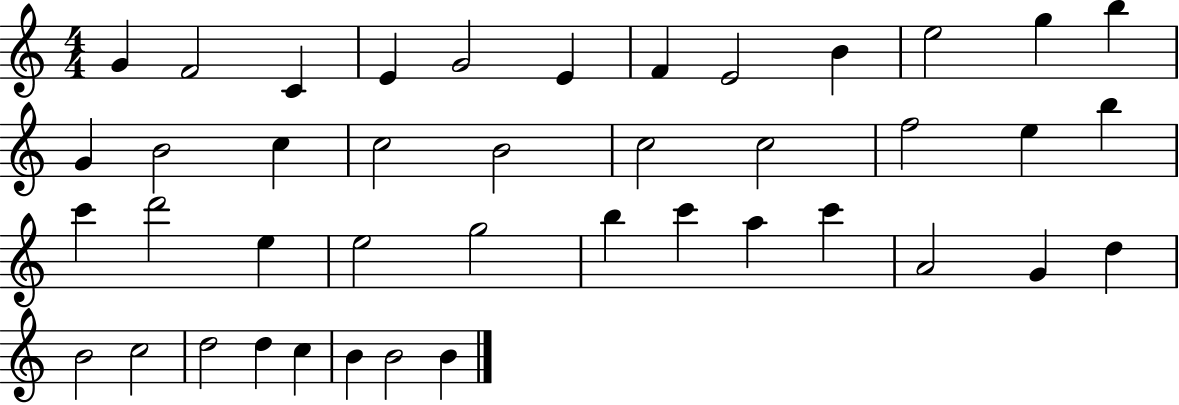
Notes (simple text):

G4/q F4/h C4/q E4/q G4/h E4/q F4/q E4/h B4/q E5/h G5/q B5/q G4/q B4/h C5/q C5/h B4/h C5/h C5/h F5/h E5/q B5/q C6/q D6/h E5/q E5/h G5/h B5/q C6/q A5/q C6/q A4/h G4/q D5/q B4/h C5/h D5/h D5/q C5/q B4/q B4/h B4/q